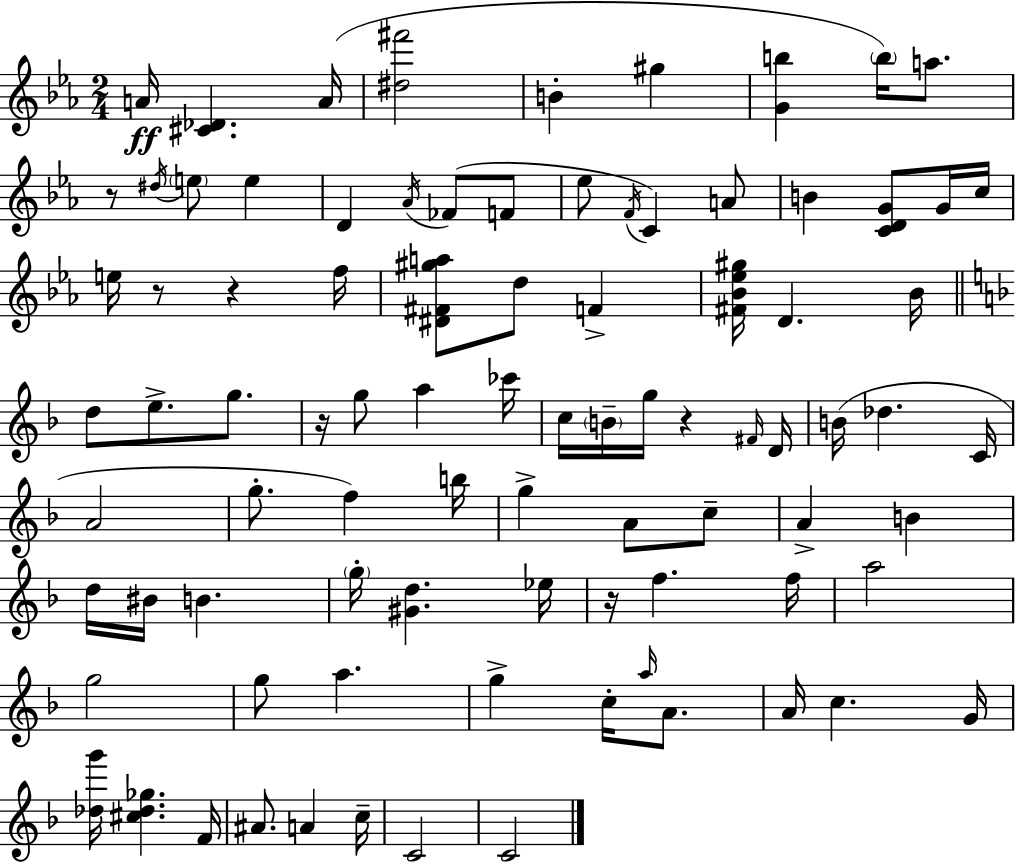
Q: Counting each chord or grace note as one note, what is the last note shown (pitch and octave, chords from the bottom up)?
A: C4